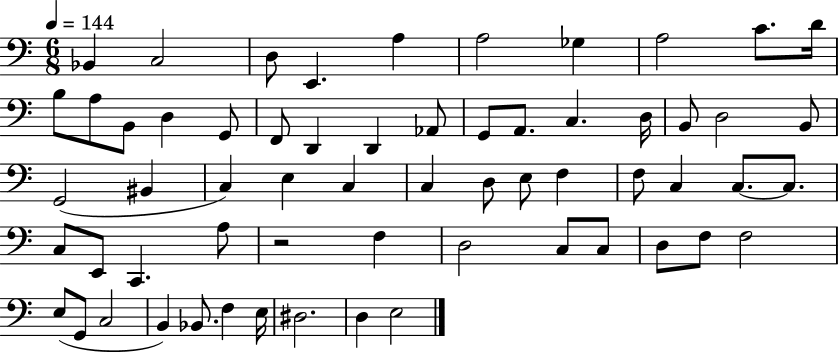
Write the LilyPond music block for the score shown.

{
  \clef bass
  \numericTimeSignature
  \time 6/8
  \key c \major
  \tempo 4 = 144
  bes,4 c2 | d8 e,4. a4 | a2 ges4 | a2 c'8. d'16 | \break b8 a8 b,8 d4 g,8 | f,8 d,4 d,4 aes,8 | g,8 a,8. c4. d16 | b,8 d2 b,8 | \break g,2( bis,4 | c4) e4 c4 | c4 d8 e8 f4 | f8 c4 c8.~ c8. | \break c8 e,8 c,4. a8 | r2 f4 | d2 c8 c8 | d8 f8 f2 | \break e8( g,8 c2 | b,4) bes,8. f4 e16 | dis2. | d4 e2 | \break \bar "|."
}